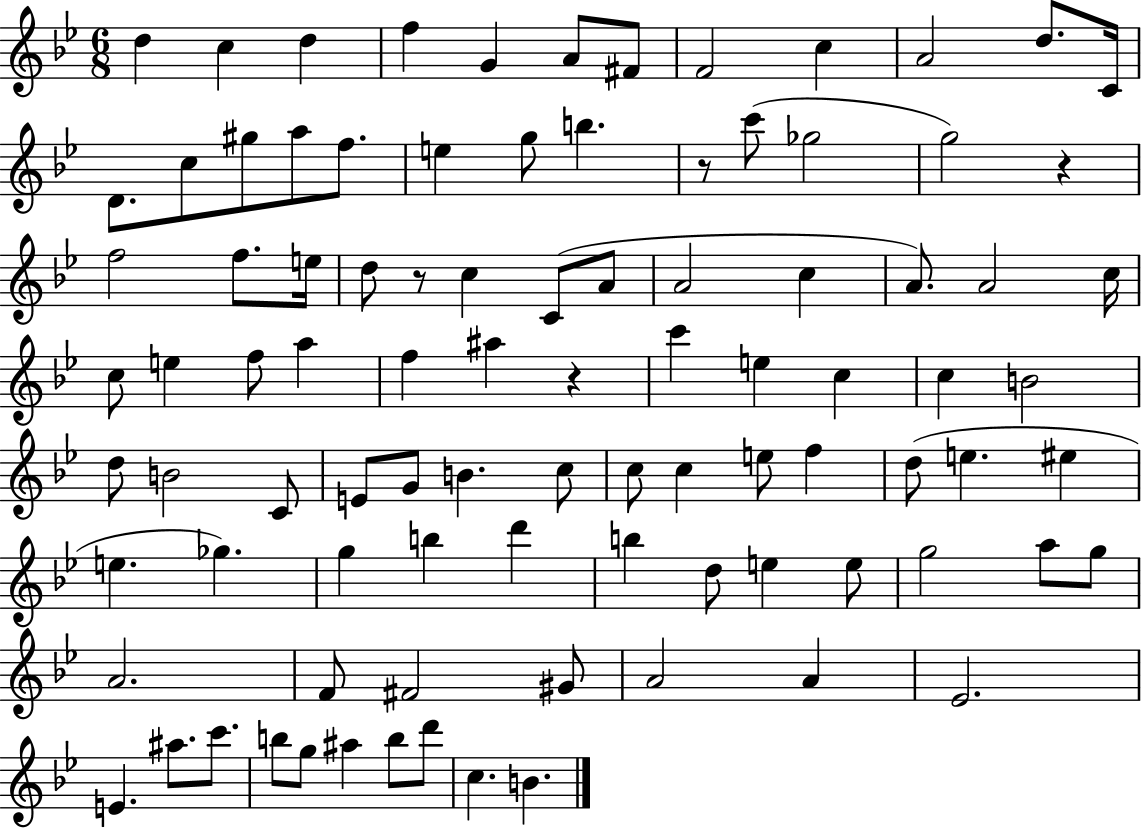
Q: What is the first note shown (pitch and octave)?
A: D5